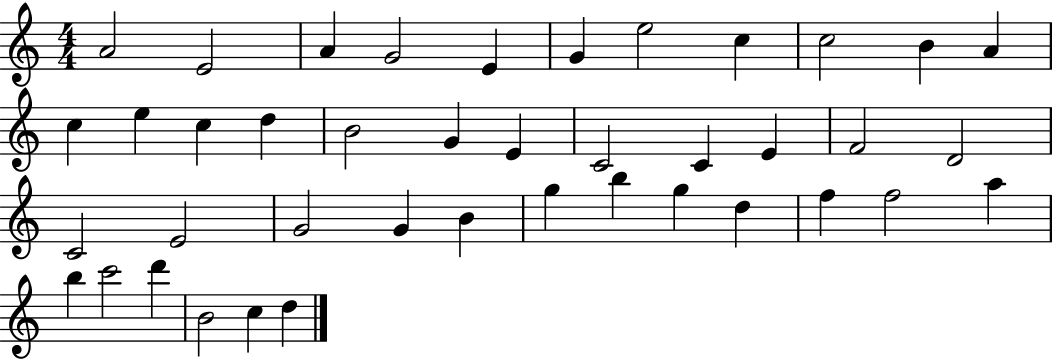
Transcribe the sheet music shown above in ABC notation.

X:1
T:
M:4/4
L:1/8
K:C
A4 E4 | A2 G4 E2 | G2 e4 c2 | c4 B2 A2 |
c2 e2 c2 d2 | B4 G2 E2 | C4 C2 E2 | F4 D4 |
C4 E4 | G4 G2 B2 | g2 b2 g2 d2 | f2 f4 a2 |
b2 c'4 d'2 | B4 c2 d2 |]